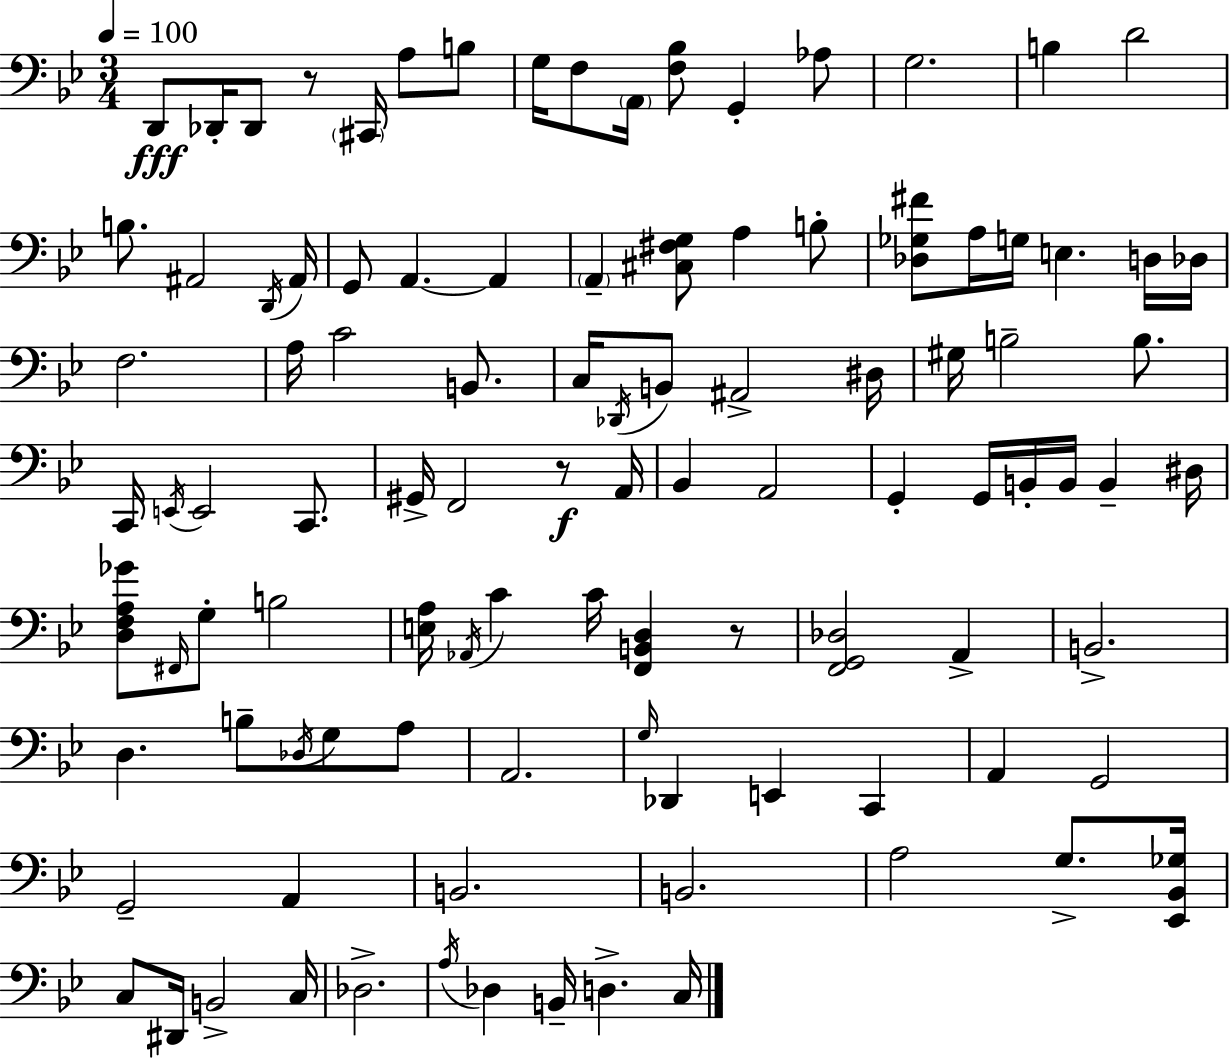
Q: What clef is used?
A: bass